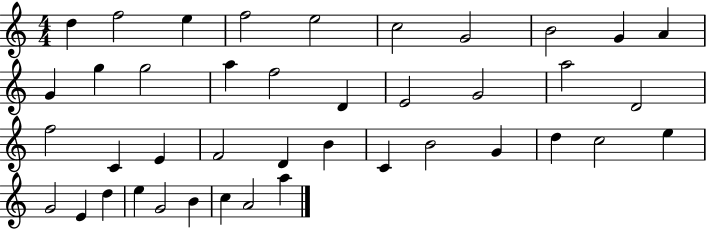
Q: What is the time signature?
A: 4/4